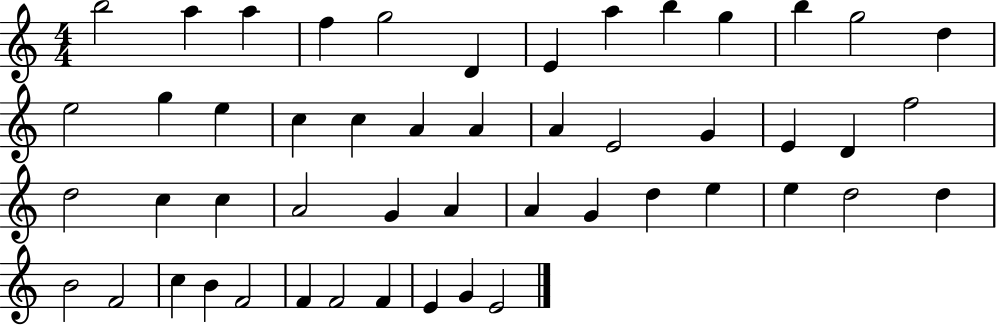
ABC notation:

X:1
T:
M:4/4
L:1/8
K:C
b4 a2 a2 | f2 g4 D2 | E2 a2 b2 g2 | b2 g4 d2 |
e4 g2 e2 | c2 c2 A2 A2 | A2 E4 G2 | E2 D2 f4 |
d4 c2 c2 | A4 G2 A2 | A2 G2 d2 e2 | e2 d4 d2 |
B4 F4 | c2 B2 F4 | F2 F4 F2 | E2 G2 E4 |]